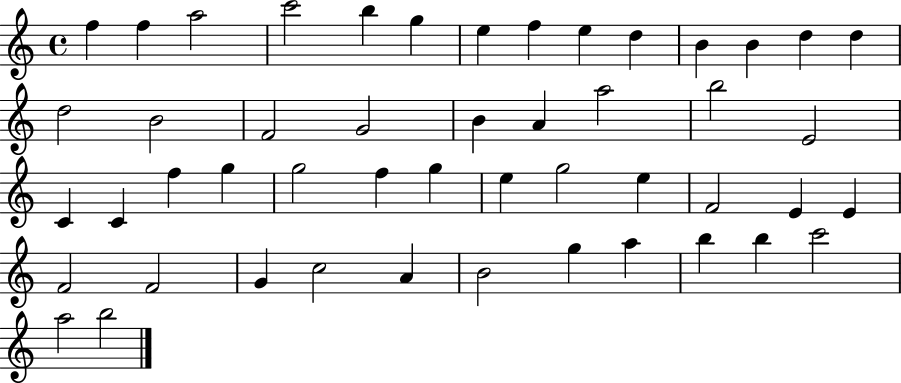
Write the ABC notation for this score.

X:1
T:
M:C
L:1/8
K:C
f2 f2 a4 | c'4 b2 g2 | e2 f2 e2 d2 | B2 B2 d2 d2 |
d4 B4 | F4 G4 | B2 A2 a4 | b4 E4 |
C2 C2 f2 g2 | g4 f2 g2 | e2 g4 e2 | F4 E2 E2 |
F4 F4 | G2 c4 A2 | B4 g2 a2 | b2 b2 c'4 |
a4 b4 |]